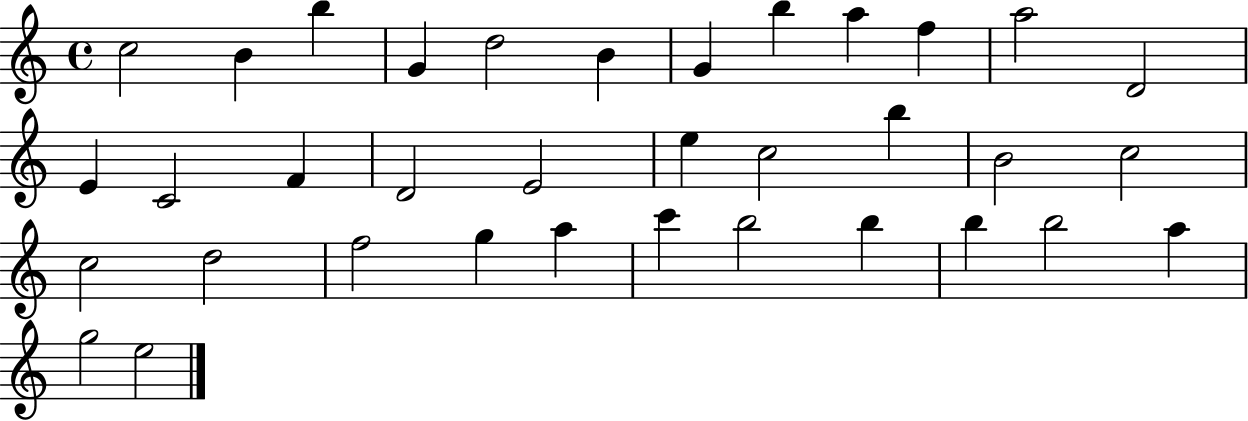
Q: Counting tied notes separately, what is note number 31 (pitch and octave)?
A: B5